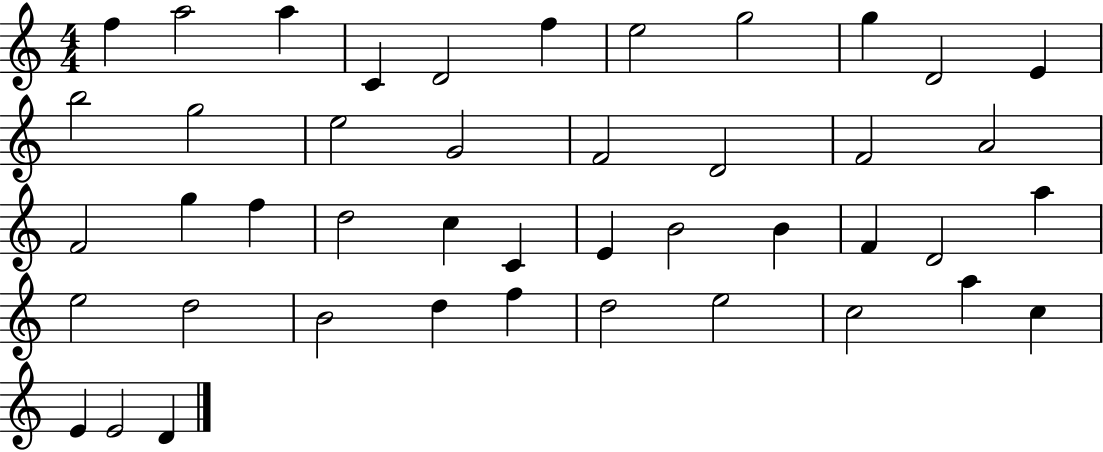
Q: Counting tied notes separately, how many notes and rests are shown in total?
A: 44